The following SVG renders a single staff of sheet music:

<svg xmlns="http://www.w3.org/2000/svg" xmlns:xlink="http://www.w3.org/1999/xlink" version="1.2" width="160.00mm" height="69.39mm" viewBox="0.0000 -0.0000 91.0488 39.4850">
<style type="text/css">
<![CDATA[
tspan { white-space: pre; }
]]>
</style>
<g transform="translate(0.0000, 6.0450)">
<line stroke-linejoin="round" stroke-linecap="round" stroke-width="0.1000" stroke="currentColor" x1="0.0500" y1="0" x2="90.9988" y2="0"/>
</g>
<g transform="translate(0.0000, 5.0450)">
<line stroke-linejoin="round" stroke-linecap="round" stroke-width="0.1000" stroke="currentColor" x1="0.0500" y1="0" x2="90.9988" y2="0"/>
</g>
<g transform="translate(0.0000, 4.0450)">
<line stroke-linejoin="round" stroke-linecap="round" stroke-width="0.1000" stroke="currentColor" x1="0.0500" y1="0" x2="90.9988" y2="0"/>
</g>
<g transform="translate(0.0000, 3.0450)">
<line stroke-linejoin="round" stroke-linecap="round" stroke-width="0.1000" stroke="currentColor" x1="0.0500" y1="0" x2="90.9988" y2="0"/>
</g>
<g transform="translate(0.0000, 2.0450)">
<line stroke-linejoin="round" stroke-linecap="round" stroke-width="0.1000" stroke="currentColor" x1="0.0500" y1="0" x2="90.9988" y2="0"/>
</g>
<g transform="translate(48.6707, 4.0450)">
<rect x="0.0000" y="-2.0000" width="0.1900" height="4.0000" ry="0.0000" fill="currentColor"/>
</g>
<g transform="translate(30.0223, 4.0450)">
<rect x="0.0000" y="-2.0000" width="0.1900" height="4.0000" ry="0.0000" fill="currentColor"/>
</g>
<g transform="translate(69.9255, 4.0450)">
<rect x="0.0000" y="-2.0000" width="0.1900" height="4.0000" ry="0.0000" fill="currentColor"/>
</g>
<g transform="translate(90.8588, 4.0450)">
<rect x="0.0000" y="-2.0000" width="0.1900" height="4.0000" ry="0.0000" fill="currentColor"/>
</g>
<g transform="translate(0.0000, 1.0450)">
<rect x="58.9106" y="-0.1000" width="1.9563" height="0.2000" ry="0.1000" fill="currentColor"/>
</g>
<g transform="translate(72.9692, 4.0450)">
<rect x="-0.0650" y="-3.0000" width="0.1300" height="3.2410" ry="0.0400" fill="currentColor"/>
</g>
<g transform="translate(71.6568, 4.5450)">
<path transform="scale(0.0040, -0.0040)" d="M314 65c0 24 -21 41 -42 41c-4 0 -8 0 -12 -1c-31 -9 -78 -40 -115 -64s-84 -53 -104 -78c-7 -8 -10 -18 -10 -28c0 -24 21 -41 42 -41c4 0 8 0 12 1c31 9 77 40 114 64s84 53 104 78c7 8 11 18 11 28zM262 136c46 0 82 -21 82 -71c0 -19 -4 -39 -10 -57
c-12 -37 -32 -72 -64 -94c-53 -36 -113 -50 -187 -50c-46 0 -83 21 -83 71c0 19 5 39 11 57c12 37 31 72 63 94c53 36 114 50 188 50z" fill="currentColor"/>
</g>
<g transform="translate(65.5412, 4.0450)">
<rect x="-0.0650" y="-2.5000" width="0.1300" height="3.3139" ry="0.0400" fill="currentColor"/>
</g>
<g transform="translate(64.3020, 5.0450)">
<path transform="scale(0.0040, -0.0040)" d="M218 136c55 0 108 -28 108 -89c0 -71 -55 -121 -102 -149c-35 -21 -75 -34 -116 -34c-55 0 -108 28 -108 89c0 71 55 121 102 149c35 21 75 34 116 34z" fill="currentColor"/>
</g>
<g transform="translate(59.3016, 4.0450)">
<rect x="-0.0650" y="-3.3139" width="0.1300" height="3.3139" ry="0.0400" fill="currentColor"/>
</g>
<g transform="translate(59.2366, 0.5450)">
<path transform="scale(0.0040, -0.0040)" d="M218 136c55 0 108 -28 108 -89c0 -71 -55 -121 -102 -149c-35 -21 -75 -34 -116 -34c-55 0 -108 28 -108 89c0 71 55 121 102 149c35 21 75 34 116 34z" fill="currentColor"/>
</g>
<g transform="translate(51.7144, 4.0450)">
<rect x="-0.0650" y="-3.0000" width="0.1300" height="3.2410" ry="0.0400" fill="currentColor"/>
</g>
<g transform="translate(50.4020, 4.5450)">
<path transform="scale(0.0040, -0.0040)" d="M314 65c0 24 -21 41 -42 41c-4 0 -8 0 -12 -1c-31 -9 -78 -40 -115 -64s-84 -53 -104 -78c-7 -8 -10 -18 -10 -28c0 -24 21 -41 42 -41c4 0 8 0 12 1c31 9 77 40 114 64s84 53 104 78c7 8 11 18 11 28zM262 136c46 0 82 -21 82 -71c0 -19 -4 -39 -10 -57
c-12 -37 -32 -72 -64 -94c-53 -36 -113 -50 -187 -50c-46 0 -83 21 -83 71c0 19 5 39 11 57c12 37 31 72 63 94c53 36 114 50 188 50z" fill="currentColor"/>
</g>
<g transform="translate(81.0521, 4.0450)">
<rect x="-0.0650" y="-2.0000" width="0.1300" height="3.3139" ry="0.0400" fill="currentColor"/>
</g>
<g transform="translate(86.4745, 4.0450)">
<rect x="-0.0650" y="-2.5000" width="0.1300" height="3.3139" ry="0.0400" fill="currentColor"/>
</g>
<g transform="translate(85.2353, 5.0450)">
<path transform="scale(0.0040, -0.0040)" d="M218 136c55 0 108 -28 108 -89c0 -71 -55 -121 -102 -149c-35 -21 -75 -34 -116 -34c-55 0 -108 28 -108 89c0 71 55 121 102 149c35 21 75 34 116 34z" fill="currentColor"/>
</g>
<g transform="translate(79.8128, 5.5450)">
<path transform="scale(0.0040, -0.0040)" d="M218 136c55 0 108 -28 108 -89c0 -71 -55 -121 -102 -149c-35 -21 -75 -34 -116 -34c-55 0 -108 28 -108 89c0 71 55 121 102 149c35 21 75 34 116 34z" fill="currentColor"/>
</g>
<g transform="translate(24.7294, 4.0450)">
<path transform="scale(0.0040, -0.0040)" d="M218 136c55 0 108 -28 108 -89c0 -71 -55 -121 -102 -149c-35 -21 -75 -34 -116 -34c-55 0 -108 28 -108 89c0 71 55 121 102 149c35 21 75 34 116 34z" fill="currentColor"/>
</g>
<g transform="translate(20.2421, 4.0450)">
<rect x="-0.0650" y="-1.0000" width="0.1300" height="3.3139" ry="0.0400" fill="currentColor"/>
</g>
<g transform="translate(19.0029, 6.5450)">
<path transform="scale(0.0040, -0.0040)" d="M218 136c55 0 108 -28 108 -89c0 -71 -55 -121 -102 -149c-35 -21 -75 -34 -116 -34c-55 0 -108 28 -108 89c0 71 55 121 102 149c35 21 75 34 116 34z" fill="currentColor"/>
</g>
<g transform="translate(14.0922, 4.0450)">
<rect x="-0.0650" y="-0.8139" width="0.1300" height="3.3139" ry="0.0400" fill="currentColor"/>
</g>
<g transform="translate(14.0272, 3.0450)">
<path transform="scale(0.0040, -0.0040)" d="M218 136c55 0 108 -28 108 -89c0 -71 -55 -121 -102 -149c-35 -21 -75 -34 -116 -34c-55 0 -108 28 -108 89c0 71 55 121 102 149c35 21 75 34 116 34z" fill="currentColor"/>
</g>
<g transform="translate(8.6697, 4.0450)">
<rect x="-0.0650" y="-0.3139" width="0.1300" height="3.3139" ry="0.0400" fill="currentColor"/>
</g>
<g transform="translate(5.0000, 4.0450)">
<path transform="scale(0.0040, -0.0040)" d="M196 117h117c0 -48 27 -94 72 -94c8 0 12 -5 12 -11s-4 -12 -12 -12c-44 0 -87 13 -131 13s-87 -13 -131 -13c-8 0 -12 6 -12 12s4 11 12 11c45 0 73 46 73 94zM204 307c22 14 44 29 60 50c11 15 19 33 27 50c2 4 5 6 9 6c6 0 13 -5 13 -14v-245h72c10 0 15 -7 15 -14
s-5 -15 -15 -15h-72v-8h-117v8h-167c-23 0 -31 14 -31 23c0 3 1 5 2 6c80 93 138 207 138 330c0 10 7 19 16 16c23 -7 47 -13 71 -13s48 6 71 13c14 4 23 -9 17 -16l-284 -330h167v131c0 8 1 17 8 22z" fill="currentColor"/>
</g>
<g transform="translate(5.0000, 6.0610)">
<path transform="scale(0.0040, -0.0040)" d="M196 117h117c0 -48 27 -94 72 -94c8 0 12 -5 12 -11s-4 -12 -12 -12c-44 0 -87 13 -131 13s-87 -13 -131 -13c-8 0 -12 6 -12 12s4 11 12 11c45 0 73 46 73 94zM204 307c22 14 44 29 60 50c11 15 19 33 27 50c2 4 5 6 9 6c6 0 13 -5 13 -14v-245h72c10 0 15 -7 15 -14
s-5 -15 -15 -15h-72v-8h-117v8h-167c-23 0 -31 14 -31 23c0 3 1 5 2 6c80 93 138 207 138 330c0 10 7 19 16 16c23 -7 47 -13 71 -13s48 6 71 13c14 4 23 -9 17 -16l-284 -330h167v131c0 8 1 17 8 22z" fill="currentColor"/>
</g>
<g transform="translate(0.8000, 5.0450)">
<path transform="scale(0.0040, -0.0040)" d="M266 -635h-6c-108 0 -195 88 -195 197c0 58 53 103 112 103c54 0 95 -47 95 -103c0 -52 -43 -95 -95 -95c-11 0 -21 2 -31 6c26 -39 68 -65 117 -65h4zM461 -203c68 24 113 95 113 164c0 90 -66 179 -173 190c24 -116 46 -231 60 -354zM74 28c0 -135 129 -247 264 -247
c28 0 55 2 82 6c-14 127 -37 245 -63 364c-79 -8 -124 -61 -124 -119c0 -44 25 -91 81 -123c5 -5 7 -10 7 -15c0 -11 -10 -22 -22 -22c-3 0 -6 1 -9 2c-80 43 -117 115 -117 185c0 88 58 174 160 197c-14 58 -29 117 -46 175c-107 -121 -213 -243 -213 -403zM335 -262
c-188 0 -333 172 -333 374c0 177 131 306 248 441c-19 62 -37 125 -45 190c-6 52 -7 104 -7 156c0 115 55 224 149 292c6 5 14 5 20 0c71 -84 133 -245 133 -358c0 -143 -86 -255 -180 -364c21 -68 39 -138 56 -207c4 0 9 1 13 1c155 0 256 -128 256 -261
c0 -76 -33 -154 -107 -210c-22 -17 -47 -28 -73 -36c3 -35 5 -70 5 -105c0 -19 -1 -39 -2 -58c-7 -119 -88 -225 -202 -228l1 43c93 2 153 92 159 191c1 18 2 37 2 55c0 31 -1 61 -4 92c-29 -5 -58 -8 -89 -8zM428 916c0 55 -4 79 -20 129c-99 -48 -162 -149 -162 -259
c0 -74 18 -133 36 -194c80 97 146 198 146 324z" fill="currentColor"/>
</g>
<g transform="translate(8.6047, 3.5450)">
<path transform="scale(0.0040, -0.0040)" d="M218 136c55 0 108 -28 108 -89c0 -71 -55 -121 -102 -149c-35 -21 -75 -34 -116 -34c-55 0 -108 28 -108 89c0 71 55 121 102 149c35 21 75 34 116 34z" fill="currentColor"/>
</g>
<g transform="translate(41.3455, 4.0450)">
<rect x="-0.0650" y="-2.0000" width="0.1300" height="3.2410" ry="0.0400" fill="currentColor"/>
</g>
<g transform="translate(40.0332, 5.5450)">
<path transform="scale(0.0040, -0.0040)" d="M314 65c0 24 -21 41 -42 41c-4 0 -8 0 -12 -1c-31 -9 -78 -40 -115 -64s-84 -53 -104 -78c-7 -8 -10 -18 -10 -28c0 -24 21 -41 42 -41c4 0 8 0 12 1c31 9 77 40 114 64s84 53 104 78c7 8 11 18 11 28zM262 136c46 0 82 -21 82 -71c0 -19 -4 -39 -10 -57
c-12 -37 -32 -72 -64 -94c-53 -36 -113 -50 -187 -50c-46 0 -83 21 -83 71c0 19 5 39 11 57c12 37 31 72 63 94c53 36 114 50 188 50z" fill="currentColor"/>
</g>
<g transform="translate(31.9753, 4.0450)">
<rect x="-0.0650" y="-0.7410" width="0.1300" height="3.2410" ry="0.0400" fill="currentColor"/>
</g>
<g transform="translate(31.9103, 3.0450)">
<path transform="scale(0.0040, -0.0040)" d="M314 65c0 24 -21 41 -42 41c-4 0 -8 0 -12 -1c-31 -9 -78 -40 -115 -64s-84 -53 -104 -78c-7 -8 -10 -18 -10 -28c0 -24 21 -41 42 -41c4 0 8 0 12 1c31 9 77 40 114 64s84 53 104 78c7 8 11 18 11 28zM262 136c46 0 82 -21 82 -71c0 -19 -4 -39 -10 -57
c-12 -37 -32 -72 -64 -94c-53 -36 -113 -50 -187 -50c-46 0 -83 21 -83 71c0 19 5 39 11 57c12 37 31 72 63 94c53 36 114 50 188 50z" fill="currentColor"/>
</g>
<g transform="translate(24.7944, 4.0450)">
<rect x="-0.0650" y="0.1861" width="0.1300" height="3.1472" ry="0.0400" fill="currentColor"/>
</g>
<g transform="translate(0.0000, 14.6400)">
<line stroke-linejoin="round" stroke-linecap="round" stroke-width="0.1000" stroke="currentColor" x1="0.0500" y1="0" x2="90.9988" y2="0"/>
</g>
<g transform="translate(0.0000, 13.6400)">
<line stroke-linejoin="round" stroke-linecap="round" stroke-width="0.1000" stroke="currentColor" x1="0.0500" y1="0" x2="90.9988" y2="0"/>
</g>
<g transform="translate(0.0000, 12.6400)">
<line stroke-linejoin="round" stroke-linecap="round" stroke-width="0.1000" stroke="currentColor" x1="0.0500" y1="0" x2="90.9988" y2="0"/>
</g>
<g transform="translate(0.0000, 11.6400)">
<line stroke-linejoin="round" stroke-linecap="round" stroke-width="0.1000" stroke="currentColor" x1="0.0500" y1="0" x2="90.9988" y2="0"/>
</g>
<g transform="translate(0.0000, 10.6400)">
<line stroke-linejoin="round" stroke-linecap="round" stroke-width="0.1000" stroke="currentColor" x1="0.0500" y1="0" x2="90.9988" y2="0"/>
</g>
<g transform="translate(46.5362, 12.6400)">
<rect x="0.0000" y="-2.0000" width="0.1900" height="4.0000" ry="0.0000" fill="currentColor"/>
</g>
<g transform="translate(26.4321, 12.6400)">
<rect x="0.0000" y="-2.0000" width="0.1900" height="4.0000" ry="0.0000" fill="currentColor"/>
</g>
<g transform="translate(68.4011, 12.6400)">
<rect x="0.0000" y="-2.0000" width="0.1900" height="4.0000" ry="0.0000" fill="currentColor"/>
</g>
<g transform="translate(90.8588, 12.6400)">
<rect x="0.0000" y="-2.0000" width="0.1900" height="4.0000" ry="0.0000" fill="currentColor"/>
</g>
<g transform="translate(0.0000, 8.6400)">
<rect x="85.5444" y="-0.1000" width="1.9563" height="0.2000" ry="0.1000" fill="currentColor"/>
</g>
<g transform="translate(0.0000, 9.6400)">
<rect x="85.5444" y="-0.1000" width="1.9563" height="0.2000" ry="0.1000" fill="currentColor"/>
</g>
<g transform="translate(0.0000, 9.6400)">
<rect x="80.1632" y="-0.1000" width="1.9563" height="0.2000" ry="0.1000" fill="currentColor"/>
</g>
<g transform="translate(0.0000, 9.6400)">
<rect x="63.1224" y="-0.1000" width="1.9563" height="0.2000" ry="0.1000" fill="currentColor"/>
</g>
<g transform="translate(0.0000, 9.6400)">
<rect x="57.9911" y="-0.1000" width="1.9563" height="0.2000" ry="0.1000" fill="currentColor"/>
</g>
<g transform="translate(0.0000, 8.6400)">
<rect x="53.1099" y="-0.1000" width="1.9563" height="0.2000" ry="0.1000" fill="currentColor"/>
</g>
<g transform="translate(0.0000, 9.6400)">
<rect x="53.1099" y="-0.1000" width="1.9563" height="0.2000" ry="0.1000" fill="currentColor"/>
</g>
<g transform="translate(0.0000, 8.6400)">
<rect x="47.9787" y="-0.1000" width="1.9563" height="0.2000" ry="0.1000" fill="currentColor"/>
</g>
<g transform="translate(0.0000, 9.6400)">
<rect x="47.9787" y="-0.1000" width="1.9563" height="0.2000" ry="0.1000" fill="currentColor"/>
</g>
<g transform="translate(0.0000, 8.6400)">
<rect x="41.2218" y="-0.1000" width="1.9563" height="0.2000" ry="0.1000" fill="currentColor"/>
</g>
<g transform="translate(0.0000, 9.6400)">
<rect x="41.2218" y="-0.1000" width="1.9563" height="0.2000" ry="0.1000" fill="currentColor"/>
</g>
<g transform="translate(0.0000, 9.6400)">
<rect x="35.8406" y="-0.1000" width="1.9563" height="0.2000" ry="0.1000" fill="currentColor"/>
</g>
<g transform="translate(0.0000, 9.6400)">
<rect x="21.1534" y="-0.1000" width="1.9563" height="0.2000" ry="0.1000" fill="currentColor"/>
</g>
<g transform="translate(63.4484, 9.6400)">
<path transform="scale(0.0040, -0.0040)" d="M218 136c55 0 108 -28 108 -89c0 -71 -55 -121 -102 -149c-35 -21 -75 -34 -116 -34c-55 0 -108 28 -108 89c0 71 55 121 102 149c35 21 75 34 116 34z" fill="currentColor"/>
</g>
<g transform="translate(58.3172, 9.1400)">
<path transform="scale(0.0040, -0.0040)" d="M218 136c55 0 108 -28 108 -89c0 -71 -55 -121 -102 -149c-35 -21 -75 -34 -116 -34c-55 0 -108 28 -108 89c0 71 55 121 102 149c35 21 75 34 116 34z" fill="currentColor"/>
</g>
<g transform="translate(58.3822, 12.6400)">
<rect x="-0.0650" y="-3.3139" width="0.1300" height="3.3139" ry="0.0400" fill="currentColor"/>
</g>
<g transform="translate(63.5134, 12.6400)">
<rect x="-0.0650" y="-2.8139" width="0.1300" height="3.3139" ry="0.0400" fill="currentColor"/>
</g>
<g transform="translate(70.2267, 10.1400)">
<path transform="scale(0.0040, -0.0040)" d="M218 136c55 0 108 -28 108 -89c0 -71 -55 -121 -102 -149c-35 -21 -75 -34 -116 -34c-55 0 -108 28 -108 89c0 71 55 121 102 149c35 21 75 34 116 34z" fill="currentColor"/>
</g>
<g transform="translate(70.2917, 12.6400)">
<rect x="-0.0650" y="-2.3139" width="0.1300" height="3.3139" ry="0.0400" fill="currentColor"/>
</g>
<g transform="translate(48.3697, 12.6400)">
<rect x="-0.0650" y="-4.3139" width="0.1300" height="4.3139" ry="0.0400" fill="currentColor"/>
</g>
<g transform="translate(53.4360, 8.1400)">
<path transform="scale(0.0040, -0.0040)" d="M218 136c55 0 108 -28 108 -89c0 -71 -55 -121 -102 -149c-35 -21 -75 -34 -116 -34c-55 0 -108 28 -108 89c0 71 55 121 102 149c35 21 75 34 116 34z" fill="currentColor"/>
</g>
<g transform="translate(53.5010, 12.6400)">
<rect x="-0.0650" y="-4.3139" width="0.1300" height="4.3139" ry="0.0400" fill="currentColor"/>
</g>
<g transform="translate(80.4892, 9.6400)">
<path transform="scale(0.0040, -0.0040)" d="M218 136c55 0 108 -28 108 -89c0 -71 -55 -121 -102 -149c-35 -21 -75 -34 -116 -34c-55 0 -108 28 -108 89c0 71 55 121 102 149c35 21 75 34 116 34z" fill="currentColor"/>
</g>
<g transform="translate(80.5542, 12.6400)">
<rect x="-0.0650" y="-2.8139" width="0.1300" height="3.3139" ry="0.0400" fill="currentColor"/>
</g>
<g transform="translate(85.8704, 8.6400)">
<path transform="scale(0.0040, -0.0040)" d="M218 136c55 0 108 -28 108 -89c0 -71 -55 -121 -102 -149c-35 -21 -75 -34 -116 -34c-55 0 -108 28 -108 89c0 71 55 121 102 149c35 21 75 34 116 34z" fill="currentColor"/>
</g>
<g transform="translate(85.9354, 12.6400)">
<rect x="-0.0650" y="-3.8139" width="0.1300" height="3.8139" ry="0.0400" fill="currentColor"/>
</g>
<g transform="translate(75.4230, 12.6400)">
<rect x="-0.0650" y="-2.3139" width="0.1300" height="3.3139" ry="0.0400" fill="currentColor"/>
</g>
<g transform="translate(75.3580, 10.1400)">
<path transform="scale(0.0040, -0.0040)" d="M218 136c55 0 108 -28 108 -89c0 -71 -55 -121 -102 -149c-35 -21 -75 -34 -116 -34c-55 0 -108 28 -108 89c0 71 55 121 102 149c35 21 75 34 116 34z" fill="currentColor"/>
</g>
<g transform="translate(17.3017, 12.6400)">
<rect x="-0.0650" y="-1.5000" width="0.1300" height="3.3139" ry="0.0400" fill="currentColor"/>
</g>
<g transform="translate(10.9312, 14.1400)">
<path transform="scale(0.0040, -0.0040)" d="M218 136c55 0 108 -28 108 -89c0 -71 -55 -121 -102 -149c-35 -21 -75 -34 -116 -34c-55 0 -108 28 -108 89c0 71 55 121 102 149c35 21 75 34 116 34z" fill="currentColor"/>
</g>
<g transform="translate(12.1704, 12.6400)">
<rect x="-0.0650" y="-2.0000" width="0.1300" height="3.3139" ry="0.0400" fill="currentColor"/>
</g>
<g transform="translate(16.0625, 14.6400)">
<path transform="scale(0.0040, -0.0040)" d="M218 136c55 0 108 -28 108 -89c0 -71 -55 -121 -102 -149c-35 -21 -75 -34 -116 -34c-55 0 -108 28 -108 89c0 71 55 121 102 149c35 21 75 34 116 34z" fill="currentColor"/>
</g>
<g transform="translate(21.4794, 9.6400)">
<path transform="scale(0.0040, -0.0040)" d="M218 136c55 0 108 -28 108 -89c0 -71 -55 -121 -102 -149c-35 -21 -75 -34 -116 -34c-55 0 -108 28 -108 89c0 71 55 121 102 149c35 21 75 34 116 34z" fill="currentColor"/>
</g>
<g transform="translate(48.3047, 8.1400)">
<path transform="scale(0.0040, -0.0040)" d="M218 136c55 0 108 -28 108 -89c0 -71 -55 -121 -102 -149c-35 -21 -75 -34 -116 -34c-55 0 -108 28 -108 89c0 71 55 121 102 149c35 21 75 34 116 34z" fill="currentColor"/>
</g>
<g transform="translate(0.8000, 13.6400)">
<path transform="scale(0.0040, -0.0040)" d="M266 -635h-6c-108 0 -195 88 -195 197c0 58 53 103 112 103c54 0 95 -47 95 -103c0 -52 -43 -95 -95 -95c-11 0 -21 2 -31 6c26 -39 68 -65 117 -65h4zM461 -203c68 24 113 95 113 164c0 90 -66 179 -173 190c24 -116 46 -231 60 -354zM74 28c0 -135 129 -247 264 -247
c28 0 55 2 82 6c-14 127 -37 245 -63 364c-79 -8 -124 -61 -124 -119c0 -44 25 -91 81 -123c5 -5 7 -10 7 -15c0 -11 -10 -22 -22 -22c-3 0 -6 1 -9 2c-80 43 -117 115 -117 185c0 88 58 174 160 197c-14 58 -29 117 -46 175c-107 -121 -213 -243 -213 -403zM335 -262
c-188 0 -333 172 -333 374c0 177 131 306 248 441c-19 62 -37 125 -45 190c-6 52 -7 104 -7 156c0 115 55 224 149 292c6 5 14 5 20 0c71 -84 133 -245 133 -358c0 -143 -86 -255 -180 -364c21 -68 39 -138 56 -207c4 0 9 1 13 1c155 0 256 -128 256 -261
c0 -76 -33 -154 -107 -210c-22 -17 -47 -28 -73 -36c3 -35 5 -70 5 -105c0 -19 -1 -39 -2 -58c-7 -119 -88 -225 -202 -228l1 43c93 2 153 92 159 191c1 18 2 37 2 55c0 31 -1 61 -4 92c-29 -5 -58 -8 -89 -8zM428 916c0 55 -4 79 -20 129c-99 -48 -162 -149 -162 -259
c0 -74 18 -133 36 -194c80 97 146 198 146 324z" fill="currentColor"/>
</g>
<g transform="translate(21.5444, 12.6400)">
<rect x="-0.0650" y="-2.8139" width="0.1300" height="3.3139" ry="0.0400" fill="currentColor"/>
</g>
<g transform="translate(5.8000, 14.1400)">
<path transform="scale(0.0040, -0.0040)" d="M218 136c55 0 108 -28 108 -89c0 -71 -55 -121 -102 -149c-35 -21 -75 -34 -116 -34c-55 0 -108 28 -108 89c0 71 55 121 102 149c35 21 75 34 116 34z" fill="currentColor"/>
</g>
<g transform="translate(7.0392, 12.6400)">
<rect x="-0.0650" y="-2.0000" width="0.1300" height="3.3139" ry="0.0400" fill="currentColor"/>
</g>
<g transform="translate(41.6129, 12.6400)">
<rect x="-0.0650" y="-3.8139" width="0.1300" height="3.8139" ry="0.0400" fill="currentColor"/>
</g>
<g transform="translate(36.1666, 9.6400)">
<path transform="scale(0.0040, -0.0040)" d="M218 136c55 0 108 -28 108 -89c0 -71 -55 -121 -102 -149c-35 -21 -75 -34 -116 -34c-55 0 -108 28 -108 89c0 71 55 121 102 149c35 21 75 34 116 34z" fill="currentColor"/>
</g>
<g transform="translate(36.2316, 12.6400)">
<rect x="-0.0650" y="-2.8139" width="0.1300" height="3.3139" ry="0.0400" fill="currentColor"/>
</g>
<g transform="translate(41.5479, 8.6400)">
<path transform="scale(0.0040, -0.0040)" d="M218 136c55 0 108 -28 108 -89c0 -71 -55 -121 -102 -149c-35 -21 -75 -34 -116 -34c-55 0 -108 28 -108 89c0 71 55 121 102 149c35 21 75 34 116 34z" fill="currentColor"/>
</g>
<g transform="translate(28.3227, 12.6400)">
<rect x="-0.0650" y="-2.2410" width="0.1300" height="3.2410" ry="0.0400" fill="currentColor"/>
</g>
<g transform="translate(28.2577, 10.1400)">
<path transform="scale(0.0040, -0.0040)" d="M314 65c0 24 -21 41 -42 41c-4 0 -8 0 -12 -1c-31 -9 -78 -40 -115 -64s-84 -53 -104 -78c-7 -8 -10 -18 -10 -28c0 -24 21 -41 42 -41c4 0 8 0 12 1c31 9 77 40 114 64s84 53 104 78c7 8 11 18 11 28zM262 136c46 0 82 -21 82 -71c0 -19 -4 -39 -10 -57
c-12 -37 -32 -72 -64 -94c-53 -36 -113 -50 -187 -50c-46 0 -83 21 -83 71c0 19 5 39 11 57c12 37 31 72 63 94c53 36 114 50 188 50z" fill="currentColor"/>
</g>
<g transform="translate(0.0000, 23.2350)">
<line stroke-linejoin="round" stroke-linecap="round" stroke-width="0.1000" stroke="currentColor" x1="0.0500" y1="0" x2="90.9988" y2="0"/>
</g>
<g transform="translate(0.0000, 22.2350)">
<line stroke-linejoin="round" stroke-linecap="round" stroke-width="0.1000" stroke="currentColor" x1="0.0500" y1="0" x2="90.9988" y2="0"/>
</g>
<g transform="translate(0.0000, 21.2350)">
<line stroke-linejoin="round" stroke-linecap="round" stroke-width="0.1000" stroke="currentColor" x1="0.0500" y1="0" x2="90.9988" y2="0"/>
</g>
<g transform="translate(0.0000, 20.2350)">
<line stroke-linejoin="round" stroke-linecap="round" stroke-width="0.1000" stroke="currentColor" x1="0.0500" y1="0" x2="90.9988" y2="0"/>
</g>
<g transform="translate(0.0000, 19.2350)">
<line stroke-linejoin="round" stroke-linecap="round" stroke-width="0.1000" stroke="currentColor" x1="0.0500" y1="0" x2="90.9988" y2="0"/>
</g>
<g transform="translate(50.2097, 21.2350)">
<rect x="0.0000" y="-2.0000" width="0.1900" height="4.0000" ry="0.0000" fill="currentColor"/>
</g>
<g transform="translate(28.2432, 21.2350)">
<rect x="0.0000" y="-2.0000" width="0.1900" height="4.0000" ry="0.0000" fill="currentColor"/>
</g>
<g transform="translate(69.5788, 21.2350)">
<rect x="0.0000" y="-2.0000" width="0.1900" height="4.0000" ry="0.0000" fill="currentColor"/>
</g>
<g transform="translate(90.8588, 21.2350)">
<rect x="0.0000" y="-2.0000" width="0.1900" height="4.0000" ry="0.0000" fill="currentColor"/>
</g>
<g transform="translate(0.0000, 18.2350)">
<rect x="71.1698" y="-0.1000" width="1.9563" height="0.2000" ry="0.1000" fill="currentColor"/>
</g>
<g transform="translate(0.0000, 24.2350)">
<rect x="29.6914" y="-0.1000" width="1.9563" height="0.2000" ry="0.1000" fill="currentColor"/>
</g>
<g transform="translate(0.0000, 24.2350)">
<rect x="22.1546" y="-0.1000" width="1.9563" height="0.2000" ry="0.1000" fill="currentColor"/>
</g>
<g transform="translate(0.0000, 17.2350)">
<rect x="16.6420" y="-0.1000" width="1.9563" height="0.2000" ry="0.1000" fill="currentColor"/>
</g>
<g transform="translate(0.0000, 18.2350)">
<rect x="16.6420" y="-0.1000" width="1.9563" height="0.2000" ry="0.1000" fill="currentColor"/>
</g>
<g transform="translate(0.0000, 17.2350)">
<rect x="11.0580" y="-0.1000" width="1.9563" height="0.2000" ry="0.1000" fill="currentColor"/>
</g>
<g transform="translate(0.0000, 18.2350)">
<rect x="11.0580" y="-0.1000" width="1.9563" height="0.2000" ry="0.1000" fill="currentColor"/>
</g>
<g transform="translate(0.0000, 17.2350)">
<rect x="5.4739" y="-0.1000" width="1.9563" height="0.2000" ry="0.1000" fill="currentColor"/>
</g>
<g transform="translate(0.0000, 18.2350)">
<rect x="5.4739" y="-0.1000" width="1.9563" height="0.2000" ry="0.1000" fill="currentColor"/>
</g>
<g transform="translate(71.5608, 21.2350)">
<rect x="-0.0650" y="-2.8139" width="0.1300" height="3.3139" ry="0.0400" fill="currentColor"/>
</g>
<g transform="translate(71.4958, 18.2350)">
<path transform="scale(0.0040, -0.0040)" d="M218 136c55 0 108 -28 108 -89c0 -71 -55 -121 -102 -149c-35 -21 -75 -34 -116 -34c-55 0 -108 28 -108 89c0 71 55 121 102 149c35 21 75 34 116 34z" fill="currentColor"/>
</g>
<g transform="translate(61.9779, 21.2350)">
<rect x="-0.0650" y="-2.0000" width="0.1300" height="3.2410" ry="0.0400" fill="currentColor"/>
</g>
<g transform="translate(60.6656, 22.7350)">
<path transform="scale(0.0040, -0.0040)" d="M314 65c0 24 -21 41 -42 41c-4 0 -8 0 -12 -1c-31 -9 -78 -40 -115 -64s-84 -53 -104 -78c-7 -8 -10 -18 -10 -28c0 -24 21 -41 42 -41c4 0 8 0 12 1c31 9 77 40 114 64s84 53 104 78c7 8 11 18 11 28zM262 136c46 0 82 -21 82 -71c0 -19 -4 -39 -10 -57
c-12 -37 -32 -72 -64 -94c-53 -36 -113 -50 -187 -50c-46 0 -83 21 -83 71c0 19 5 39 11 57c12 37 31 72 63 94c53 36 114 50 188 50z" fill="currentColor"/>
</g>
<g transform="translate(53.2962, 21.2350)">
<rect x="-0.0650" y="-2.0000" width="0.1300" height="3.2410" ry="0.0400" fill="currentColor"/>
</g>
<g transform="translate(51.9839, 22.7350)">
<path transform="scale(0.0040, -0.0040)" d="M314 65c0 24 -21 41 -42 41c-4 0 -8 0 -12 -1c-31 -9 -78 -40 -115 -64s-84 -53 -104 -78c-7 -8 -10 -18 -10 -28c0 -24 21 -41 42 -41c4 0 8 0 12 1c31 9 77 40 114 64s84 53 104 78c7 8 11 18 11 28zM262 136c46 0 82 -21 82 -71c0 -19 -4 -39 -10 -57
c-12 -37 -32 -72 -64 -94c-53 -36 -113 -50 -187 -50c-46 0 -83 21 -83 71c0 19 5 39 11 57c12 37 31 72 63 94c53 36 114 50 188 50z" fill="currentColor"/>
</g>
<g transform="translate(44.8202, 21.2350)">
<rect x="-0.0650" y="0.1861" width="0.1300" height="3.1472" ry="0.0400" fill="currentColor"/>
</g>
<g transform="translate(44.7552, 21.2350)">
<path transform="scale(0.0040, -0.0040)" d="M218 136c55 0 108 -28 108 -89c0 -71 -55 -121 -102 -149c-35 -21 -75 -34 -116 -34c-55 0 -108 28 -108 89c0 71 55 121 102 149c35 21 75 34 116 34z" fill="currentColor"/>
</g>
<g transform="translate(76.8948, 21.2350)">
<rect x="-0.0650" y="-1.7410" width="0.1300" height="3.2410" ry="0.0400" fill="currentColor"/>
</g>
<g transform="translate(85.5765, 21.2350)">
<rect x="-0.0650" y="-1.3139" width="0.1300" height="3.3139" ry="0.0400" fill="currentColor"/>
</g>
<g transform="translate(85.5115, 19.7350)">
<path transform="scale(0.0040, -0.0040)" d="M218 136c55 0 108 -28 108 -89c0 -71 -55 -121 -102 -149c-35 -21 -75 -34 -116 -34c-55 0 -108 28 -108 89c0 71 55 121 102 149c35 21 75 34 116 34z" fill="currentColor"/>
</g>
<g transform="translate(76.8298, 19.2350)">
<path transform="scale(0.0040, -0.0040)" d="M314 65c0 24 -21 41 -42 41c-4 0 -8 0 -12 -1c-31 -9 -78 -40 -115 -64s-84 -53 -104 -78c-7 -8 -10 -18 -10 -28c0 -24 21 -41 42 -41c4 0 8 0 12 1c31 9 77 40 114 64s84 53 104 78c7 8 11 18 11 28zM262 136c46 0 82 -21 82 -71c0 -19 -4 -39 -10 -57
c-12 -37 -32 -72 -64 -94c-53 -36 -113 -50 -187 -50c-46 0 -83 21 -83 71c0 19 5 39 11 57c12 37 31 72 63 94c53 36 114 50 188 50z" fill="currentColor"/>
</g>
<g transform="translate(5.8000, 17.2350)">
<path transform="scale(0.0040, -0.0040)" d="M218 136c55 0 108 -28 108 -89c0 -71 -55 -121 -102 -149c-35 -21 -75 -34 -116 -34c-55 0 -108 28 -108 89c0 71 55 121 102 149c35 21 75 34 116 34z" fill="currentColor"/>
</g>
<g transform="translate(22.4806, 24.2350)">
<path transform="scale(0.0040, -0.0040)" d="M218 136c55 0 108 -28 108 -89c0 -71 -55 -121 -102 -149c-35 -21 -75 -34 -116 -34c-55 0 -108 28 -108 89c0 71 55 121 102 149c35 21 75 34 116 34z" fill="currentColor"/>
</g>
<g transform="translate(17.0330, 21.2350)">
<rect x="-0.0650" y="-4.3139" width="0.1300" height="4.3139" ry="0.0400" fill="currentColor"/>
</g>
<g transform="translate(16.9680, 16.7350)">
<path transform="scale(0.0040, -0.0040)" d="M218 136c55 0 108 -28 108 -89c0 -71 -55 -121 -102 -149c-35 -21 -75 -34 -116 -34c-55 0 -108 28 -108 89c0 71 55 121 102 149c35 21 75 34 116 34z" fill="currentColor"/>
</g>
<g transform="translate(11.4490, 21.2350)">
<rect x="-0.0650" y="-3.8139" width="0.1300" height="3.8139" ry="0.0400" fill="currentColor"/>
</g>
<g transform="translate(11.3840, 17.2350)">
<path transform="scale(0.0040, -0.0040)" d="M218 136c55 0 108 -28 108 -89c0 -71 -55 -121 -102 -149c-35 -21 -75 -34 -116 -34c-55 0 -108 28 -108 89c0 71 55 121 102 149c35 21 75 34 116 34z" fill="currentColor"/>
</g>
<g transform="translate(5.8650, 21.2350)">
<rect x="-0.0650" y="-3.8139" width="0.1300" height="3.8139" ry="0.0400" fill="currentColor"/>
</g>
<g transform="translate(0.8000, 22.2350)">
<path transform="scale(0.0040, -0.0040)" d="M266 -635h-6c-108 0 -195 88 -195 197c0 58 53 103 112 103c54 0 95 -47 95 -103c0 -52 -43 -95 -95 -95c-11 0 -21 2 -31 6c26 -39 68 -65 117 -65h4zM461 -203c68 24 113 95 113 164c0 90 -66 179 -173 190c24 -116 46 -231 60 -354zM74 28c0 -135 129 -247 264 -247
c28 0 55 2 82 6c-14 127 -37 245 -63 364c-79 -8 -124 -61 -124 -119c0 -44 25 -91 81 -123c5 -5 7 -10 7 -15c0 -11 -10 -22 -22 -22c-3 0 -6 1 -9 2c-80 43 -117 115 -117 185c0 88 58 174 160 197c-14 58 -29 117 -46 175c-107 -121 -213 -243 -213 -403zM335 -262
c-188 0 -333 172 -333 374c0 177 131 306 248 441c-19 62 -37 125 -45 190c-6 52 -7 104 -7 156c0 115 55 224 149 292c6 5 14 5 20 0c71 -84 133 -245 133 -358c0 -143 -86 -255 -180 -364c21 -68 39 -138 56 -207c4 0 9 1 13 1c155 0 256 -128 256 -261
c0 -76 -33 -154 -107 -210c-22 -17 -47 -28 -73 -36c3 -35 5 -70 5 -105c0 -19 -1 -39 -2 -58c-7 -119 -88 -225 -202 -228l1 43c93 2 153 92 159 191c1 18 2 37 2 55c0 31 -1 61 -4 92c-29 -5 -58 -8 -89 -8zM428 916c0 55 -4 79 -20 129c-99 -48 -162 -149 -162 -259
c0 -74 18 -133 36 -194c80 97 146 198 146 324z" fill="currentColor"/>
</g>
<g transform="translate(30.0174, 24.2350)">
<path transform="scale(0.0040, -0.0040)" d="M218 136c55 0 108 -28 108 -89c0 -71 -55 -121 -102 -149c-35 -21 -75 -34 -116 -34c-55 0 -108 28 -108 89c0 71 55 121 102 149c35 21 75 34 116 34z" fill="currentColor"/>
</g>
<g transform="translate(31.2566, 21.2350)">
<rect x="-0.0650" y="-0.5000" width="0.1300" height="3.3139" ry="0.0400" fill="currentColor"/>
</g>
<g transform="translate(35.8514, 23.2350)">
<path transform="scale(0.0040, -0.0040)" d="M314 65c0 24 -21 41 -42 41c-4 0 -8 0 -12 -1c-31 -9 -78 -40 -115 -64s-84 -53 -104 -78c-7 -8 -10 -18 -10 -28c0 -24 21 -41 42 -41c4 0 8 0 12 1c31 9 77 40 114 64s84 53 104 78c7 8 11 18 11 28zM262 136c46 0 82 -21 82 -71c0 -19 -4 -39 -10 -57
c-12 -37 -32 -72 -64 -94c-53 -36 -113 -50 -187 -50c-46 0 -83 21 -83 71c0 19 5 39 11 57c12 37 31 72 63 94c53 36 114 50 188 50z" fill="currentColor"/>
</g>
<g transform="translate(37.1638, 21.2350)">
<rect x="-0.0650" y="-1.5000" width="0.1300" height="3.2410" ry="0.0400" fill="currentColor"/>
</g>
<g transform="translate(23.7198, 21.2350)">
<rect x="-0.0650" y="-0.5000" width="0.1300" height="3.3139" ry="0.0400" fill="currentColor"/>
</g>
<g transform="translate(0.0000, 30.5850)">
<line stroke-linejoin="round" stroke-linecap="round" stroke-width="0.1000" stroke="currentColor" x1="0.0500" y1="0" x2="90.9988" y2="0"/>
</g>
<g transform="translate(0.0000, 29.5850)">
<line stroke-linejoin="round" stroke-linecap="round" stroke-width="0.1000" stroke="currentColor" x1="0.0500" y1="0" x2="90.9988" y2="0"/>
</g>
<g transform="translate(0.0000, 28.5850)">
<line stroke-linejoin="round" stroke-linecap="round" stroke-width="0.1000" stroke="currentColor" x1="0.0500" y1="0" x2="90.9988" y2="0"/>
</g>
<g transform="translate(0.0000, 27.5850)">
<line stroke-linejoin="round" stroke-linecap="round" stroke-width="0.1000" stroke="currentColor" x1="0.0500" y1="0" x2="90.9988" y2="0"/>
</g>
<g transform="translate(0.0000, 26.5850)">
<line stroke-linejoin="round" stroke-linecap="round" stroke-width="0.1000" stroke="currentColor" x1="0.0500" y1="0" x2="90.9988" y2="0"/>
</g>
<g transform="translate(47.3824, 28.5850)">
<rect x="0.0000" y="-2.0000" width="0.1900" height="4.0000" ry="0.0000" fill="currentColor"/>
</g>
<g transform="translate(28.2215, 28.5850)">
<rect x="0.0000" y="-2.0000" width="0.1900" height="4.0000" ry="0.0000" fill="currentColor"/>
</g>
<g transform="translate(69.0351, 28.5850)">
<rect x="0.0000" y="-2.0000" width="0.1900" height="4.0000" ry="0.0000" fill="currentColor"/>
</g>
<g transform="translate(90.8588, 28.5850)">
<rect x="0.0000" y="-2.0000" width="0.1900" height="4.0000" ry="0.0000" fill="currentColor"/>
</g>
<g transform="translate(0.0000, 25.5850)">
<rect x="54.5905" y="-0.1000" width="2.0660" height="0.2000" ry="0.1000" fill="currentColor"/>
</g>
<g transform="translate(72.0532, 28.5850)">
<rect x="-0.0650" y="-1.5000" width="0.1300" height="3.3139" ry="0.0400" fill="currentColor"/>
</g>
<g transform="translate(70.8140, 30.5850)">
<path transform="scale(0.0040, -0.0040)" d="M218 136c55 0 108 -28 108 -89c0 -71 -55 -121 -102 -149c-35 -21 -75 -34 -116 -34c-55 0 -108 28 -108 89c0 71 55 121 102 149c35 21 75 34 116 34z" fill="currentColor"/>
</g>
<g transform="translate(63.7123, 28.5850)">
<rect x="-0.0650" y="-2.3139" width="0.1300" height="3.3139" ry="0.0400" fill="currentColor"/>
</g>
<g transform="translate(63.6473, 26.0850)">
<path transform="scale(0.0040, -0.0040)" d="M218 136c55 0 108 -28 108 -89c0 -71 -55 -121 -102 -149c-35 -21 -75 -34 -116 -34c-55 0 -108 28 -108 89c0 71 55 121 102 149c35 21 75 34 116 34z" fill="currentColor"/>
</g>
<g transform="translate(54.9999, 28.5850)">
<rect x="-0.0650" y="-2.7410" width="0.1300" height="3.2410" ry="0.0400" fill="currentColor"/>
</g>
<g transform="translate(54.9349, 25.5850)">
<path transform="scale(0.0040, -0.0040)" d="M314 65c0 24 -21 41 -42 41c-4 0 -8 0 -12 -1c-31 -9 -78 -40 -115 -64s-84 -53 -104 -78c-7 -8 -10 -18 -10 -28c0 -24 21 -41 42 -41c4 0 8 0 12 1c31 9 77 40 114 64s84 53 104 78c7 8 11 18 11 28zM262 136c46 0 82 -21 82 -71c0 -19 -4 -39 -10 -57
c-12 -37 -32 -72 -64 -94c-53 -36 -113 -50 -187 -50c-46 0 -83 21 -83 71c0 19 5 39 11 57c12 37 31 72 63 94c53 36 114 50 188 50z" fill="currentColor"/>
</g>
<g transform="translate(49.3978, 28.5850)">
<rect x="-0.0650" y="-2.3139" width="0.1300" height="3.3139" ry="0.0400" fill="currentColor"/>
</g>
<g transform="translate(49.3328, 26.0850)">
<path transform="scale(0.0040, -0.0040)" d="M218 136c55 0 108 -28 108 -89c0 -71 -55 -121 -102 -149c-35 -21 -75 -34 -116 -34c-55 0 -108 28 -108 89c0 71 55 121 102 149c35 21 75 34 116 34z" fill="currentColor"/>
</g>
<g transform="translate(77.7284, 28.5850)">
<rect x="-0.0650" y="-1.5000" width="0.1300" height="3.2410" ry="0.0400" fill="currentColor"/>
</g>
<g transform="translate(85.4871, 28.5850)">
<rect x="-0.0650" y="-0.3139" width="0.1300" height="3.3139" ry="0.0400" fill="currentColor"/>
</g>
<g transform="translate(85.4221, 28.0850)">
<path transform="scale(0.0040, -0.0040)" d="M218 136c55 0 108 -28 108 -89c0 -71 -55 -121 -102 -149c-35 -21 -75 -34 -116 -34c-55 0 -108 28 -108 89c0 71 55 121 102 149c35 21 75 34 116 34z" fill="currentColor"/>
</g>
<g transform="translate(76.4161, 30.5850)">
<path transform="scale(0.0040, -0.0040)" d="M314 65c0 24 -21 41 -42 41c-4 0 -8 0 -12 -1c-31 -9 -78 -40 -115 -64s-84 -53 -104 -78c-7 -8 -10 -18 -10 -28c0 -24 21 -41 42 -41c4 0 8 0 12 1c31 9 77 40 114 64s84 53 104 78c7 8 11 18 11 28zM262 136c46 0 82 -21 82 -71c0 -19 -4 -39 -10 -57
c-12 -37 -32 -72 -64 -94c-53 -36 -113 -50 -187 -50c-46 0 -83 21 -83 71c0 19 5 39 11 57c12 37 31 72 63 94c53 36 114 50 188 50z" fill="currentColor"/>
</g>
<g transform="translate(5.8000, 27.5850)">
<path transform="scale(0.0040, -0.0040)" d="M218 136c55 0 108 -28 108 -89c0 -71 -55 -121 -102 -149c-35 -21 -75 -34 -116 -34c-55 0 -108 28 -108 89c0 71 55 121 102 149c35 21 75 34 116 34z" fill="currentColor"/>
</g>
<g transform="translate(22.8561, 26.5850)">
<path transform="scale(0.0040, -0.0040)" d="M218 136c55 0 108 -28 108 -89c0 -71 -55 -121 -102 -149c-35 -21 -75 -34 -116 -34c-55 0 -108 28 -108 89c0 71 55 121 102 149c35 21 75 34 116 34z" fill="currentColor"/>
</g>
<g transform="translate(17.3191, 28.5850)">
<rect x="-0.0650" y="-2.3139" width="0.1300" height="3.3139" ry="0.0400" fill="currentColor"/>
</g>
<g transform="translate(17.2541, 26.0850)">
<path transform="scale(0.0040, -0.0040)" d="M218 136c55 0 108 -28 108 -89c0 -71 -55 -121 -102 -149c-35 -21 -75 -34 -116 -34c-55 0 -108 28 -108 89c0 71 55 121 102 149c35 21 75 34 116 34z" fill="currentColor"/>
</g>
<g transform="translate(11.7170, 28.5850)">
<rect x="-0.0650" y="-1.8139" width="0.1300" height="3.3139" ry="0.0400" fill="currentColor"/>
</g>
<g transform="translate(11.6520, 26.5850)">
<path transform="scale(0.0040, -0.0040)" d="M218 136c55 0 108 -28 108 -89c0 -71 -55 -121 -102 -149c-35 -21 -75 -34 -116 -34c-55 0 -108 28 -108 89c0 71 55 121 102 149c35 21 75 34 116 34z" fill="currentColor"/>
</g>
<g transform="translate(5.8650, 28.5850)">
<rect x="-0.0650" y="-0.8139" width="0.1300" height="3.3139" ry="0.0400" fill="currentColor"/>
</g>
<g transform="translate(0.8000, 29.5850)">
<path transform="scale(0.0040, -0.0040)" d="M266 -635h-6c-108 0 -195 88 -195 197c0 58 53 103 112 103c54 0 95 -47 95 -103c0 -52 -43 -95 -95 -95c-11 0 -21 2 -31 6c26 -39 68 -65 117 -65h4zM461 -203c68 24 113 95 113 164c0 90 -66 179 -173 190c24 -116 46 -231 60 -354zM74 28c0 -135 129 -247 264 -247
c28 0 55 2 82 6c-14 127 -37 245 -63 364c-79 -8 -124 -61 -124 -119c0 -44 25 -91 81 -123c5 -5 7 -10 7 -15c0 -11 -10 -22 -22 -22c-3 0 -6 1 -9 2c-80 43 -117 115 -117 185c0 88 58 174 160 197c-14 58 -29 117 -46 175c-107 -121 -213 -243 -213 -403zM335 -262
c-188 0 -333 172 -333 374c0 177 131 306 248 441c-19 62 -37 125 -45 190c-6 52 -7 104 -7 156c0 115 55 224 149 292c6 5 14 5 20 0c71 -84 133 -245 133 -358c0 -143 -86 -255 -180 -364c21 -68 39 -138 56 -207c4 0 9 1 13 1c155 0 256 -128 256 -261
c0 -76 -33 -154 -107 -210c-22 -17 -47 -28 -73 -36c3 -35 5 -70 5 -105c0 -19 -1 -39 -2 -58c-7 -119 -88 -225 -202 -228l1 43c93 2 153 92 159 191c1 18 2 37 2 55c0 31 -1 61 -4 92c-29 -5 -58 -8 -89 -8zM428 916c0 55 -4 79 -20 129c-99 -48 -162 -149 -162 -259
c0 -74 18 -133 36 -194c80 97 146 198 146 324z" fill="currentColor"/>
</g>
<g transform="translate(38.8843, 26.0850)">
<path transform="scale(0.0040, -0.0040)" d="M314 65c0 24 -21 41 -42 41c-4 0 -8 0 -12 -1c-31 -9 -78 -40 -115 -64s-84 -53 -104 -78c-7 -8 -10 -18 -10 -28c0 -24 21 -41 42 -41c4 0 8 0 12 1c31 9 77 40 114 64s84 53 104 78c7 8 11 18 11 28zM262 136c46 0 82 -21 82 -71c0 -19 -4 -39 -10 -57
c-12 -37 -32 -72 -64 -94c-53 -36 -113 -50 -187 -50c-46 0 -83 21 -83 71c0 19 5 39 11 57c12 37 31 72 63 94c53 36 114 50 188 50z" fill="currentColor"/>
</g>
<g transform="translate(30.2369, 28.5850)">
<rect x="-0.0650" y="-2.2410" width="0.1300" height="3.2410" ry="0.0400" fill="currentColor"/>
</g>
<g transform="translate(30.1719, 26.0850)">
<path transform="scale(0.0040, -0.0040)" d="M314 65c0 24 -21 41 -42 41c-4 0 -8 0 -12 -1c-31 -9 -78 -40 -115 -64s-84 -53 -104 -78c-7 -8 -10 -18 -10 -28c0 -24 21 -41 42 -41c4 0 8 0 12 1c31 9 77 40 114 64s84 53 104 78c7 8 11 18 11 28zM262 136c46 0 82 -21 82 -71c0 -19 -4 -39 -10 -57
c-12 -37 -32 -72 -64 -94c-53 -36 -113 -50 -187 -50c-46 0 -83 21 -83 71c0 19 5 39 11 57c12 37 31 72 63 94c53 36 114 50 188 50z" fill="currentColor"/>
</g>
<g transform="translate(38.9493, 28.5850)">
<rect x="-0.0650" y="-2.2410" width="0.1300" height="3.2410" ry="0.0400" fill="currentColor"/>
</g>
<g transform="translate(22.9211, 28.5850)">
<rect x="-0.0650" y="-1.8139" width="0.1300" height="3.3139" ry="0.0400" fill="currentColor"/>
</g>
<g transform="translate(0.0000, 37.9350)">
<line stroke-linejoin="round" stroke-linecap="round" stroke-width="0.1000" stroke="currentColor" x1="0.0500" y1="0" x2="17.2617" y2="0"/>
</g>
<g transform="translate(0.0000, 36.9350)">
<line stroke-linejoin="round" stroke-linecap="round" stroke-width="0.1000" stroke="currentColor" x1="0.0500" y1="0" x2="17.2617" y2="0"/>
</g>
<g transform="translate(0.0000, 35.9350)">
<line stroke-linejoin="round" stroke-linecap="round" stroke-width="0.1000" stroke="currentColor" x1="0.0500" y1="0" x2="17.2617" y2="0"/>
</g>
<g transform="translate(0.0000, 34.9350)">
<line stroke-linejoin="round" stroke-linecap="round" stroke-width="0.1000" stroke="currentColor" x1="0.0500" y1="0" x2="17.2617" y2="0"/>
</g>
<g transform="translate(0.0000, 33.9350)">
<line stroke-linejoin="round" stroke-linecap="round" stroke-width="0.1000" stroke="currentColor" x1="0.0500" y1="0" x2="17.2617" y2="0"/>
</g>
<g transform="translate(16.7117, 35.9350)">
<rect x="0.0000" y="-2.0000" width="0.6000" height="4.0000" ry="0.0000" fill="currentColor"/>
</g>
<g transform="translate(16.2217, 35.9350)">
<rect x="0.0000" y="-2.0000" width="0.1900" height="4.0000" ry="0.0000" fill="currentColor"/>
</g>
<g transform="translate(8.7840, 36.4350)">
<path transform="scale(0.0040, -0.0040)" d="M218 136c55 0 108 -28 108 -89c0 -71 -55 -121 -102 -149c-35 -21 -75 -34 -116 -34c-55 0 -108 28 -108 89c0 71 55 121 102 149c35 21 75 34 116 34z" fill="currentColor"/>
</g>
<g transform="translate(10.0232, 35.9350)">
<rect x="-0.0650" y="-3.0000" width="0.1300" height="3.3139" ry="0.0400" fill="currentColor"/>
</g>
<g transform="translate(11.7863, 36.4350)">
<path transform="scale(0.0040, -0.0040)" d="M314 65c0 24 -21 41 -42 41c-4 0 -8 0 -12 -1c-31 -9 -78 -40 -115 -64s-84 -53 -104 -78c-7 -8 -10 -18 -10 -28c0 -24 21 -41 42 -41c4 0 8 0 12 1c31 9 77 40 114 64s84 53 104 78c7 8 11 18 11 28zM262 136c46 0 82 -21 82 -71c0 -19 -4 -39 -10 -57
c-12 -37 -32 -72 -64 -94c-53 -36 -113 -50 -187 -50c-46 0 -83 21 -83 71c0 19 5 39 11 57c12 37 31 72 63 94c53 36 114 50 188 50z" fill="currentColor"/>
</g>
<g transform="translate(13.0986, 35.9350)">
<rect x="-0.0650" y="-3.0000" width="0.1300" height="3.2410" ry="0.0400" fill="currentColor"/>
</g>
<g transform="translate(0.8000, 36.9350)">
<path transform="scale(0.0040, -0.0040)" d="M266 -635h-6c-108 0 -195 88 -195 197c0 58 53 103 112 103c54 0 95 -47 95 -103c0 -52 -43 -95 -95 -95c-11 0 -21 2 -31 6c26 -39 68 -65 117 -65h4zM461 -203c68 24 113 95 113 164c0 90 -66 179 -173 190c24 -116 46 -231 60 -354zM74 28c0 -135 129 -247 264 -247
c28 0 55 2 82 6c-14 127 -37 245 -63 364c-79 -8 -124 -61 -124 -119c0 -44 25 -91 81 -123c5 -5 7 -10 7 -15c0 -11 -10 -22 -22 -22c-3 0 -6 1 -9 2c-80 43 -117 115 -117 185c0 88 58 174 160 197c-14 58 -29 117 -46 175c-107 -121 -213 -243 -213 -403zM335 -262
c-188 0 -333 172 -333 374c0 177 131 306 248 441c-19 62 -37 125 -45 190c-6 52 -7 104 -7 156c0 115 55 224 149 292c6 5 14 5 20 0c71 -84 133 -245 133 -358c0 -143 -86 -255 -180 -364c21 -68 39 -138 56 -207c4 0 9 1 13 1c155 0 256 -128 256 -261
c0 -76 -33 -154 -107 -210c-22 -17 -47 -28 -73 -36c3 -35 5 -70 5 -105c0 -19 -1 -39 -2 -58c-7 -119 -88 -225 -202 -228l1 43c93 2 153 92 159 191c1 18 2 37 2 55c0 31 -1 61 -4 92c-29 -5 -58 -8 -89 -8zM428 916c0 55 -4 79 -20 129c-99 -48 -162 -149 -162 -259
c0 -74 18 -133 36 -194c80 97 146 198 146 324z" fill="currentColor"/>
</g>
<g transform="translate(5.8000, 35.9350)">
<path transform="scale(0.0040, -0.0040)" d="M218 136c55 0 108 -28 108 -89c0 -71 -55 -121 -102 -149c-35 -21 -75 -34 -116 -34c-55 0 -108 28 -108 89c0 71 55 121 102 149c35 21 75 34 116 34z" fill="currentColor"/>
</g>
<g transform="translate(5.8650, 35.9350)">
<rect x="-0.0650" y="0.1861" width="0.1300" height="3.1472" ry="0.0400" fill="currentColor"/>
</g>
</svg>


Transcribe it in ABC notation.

X:1
T:
M:4/4
L:1/8
K:C
c2 d2 D2 B2 | d4 F4 | A4 b2 G2 | A4 F2 G2 |
F2 F2 E2 a2 | g4 a2 c'2 | d'2 d'2 b2 a2 | g2 g2 a2 c'2 |
c'2 c'2 d'2 C2 | C2 E4 B2 | F4 F4 | a2 f4 e2 |
d2 f2 g2 f2 | g4 g4 | g2 a4 g2 | E2 E4 c2 |
B2 A2 A4 |]